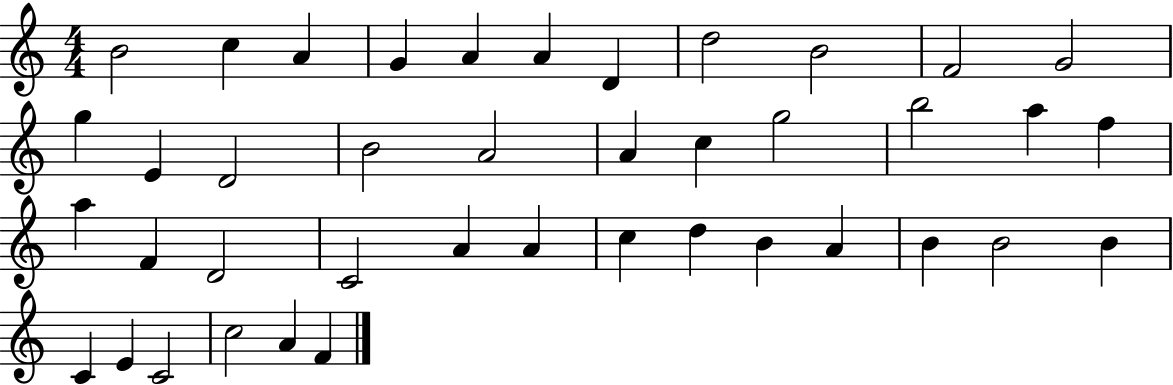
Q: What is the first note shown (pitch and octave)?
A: B4